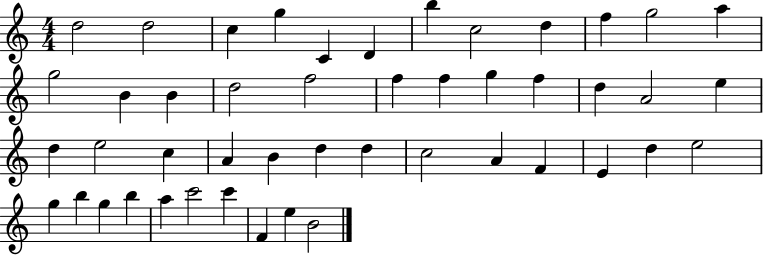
{
  \clef treble
  \numericTimeSignature
  \time 4/4
  \key c \major
  d''2 d''2 | c''4 g''4 c'4 d'4 | b''4 c''2 d''4 | f''4 g''2 a''4 | \break g''2 b'4 b'4 | d''2 f''2 | f''4 f''4 g''4 f''4 | d''4 a'2 e''4 | \break d''4 e''2 c''4 | a'4 b'4 d''4 d''4 | c''2 a'4 f'4 | e'4 d''4 e''2 | \break g''4 b''4 g''4 b''4 | a''4 c'''2 c'''4 | f'4 e''4 b'2 | \bar "|."
}